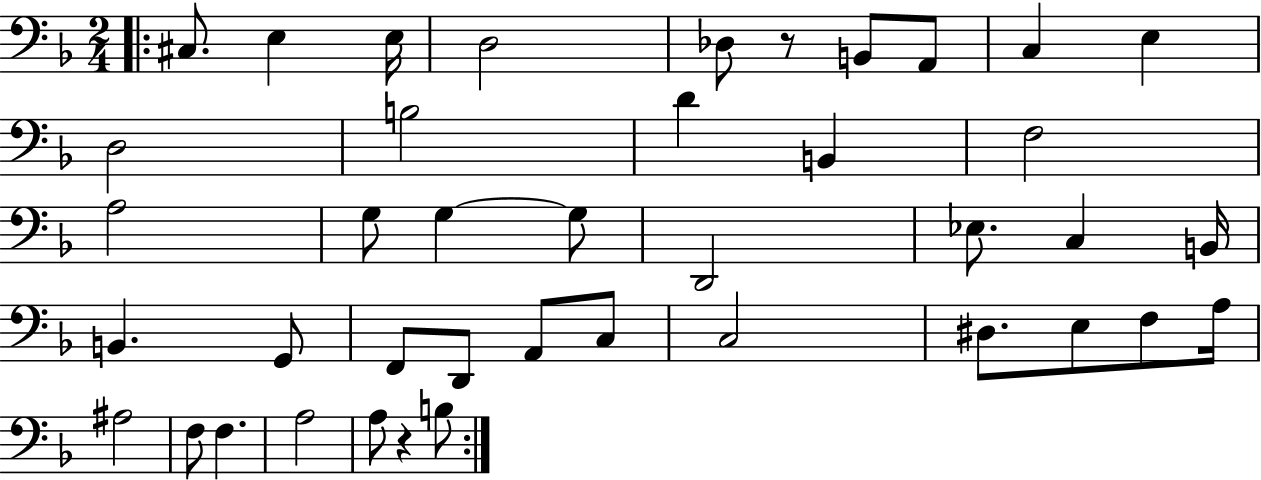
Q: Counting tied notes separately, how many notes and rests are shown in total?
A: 41